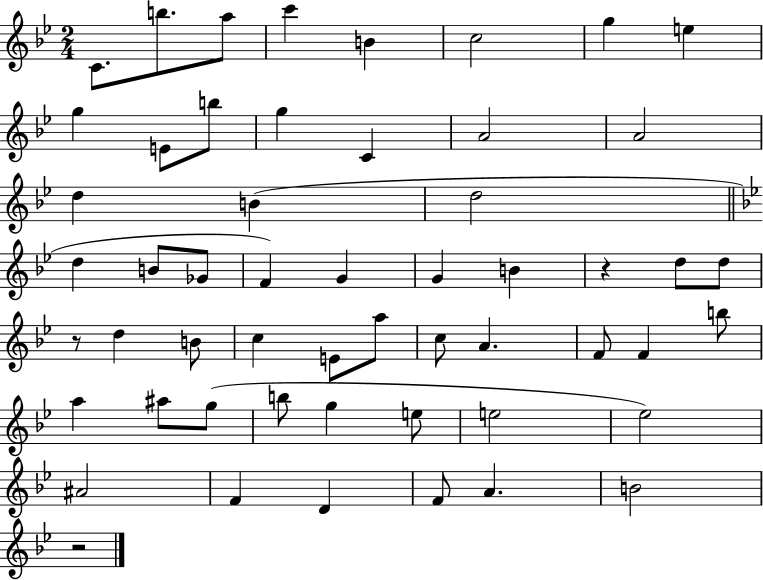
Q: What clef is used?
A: treble